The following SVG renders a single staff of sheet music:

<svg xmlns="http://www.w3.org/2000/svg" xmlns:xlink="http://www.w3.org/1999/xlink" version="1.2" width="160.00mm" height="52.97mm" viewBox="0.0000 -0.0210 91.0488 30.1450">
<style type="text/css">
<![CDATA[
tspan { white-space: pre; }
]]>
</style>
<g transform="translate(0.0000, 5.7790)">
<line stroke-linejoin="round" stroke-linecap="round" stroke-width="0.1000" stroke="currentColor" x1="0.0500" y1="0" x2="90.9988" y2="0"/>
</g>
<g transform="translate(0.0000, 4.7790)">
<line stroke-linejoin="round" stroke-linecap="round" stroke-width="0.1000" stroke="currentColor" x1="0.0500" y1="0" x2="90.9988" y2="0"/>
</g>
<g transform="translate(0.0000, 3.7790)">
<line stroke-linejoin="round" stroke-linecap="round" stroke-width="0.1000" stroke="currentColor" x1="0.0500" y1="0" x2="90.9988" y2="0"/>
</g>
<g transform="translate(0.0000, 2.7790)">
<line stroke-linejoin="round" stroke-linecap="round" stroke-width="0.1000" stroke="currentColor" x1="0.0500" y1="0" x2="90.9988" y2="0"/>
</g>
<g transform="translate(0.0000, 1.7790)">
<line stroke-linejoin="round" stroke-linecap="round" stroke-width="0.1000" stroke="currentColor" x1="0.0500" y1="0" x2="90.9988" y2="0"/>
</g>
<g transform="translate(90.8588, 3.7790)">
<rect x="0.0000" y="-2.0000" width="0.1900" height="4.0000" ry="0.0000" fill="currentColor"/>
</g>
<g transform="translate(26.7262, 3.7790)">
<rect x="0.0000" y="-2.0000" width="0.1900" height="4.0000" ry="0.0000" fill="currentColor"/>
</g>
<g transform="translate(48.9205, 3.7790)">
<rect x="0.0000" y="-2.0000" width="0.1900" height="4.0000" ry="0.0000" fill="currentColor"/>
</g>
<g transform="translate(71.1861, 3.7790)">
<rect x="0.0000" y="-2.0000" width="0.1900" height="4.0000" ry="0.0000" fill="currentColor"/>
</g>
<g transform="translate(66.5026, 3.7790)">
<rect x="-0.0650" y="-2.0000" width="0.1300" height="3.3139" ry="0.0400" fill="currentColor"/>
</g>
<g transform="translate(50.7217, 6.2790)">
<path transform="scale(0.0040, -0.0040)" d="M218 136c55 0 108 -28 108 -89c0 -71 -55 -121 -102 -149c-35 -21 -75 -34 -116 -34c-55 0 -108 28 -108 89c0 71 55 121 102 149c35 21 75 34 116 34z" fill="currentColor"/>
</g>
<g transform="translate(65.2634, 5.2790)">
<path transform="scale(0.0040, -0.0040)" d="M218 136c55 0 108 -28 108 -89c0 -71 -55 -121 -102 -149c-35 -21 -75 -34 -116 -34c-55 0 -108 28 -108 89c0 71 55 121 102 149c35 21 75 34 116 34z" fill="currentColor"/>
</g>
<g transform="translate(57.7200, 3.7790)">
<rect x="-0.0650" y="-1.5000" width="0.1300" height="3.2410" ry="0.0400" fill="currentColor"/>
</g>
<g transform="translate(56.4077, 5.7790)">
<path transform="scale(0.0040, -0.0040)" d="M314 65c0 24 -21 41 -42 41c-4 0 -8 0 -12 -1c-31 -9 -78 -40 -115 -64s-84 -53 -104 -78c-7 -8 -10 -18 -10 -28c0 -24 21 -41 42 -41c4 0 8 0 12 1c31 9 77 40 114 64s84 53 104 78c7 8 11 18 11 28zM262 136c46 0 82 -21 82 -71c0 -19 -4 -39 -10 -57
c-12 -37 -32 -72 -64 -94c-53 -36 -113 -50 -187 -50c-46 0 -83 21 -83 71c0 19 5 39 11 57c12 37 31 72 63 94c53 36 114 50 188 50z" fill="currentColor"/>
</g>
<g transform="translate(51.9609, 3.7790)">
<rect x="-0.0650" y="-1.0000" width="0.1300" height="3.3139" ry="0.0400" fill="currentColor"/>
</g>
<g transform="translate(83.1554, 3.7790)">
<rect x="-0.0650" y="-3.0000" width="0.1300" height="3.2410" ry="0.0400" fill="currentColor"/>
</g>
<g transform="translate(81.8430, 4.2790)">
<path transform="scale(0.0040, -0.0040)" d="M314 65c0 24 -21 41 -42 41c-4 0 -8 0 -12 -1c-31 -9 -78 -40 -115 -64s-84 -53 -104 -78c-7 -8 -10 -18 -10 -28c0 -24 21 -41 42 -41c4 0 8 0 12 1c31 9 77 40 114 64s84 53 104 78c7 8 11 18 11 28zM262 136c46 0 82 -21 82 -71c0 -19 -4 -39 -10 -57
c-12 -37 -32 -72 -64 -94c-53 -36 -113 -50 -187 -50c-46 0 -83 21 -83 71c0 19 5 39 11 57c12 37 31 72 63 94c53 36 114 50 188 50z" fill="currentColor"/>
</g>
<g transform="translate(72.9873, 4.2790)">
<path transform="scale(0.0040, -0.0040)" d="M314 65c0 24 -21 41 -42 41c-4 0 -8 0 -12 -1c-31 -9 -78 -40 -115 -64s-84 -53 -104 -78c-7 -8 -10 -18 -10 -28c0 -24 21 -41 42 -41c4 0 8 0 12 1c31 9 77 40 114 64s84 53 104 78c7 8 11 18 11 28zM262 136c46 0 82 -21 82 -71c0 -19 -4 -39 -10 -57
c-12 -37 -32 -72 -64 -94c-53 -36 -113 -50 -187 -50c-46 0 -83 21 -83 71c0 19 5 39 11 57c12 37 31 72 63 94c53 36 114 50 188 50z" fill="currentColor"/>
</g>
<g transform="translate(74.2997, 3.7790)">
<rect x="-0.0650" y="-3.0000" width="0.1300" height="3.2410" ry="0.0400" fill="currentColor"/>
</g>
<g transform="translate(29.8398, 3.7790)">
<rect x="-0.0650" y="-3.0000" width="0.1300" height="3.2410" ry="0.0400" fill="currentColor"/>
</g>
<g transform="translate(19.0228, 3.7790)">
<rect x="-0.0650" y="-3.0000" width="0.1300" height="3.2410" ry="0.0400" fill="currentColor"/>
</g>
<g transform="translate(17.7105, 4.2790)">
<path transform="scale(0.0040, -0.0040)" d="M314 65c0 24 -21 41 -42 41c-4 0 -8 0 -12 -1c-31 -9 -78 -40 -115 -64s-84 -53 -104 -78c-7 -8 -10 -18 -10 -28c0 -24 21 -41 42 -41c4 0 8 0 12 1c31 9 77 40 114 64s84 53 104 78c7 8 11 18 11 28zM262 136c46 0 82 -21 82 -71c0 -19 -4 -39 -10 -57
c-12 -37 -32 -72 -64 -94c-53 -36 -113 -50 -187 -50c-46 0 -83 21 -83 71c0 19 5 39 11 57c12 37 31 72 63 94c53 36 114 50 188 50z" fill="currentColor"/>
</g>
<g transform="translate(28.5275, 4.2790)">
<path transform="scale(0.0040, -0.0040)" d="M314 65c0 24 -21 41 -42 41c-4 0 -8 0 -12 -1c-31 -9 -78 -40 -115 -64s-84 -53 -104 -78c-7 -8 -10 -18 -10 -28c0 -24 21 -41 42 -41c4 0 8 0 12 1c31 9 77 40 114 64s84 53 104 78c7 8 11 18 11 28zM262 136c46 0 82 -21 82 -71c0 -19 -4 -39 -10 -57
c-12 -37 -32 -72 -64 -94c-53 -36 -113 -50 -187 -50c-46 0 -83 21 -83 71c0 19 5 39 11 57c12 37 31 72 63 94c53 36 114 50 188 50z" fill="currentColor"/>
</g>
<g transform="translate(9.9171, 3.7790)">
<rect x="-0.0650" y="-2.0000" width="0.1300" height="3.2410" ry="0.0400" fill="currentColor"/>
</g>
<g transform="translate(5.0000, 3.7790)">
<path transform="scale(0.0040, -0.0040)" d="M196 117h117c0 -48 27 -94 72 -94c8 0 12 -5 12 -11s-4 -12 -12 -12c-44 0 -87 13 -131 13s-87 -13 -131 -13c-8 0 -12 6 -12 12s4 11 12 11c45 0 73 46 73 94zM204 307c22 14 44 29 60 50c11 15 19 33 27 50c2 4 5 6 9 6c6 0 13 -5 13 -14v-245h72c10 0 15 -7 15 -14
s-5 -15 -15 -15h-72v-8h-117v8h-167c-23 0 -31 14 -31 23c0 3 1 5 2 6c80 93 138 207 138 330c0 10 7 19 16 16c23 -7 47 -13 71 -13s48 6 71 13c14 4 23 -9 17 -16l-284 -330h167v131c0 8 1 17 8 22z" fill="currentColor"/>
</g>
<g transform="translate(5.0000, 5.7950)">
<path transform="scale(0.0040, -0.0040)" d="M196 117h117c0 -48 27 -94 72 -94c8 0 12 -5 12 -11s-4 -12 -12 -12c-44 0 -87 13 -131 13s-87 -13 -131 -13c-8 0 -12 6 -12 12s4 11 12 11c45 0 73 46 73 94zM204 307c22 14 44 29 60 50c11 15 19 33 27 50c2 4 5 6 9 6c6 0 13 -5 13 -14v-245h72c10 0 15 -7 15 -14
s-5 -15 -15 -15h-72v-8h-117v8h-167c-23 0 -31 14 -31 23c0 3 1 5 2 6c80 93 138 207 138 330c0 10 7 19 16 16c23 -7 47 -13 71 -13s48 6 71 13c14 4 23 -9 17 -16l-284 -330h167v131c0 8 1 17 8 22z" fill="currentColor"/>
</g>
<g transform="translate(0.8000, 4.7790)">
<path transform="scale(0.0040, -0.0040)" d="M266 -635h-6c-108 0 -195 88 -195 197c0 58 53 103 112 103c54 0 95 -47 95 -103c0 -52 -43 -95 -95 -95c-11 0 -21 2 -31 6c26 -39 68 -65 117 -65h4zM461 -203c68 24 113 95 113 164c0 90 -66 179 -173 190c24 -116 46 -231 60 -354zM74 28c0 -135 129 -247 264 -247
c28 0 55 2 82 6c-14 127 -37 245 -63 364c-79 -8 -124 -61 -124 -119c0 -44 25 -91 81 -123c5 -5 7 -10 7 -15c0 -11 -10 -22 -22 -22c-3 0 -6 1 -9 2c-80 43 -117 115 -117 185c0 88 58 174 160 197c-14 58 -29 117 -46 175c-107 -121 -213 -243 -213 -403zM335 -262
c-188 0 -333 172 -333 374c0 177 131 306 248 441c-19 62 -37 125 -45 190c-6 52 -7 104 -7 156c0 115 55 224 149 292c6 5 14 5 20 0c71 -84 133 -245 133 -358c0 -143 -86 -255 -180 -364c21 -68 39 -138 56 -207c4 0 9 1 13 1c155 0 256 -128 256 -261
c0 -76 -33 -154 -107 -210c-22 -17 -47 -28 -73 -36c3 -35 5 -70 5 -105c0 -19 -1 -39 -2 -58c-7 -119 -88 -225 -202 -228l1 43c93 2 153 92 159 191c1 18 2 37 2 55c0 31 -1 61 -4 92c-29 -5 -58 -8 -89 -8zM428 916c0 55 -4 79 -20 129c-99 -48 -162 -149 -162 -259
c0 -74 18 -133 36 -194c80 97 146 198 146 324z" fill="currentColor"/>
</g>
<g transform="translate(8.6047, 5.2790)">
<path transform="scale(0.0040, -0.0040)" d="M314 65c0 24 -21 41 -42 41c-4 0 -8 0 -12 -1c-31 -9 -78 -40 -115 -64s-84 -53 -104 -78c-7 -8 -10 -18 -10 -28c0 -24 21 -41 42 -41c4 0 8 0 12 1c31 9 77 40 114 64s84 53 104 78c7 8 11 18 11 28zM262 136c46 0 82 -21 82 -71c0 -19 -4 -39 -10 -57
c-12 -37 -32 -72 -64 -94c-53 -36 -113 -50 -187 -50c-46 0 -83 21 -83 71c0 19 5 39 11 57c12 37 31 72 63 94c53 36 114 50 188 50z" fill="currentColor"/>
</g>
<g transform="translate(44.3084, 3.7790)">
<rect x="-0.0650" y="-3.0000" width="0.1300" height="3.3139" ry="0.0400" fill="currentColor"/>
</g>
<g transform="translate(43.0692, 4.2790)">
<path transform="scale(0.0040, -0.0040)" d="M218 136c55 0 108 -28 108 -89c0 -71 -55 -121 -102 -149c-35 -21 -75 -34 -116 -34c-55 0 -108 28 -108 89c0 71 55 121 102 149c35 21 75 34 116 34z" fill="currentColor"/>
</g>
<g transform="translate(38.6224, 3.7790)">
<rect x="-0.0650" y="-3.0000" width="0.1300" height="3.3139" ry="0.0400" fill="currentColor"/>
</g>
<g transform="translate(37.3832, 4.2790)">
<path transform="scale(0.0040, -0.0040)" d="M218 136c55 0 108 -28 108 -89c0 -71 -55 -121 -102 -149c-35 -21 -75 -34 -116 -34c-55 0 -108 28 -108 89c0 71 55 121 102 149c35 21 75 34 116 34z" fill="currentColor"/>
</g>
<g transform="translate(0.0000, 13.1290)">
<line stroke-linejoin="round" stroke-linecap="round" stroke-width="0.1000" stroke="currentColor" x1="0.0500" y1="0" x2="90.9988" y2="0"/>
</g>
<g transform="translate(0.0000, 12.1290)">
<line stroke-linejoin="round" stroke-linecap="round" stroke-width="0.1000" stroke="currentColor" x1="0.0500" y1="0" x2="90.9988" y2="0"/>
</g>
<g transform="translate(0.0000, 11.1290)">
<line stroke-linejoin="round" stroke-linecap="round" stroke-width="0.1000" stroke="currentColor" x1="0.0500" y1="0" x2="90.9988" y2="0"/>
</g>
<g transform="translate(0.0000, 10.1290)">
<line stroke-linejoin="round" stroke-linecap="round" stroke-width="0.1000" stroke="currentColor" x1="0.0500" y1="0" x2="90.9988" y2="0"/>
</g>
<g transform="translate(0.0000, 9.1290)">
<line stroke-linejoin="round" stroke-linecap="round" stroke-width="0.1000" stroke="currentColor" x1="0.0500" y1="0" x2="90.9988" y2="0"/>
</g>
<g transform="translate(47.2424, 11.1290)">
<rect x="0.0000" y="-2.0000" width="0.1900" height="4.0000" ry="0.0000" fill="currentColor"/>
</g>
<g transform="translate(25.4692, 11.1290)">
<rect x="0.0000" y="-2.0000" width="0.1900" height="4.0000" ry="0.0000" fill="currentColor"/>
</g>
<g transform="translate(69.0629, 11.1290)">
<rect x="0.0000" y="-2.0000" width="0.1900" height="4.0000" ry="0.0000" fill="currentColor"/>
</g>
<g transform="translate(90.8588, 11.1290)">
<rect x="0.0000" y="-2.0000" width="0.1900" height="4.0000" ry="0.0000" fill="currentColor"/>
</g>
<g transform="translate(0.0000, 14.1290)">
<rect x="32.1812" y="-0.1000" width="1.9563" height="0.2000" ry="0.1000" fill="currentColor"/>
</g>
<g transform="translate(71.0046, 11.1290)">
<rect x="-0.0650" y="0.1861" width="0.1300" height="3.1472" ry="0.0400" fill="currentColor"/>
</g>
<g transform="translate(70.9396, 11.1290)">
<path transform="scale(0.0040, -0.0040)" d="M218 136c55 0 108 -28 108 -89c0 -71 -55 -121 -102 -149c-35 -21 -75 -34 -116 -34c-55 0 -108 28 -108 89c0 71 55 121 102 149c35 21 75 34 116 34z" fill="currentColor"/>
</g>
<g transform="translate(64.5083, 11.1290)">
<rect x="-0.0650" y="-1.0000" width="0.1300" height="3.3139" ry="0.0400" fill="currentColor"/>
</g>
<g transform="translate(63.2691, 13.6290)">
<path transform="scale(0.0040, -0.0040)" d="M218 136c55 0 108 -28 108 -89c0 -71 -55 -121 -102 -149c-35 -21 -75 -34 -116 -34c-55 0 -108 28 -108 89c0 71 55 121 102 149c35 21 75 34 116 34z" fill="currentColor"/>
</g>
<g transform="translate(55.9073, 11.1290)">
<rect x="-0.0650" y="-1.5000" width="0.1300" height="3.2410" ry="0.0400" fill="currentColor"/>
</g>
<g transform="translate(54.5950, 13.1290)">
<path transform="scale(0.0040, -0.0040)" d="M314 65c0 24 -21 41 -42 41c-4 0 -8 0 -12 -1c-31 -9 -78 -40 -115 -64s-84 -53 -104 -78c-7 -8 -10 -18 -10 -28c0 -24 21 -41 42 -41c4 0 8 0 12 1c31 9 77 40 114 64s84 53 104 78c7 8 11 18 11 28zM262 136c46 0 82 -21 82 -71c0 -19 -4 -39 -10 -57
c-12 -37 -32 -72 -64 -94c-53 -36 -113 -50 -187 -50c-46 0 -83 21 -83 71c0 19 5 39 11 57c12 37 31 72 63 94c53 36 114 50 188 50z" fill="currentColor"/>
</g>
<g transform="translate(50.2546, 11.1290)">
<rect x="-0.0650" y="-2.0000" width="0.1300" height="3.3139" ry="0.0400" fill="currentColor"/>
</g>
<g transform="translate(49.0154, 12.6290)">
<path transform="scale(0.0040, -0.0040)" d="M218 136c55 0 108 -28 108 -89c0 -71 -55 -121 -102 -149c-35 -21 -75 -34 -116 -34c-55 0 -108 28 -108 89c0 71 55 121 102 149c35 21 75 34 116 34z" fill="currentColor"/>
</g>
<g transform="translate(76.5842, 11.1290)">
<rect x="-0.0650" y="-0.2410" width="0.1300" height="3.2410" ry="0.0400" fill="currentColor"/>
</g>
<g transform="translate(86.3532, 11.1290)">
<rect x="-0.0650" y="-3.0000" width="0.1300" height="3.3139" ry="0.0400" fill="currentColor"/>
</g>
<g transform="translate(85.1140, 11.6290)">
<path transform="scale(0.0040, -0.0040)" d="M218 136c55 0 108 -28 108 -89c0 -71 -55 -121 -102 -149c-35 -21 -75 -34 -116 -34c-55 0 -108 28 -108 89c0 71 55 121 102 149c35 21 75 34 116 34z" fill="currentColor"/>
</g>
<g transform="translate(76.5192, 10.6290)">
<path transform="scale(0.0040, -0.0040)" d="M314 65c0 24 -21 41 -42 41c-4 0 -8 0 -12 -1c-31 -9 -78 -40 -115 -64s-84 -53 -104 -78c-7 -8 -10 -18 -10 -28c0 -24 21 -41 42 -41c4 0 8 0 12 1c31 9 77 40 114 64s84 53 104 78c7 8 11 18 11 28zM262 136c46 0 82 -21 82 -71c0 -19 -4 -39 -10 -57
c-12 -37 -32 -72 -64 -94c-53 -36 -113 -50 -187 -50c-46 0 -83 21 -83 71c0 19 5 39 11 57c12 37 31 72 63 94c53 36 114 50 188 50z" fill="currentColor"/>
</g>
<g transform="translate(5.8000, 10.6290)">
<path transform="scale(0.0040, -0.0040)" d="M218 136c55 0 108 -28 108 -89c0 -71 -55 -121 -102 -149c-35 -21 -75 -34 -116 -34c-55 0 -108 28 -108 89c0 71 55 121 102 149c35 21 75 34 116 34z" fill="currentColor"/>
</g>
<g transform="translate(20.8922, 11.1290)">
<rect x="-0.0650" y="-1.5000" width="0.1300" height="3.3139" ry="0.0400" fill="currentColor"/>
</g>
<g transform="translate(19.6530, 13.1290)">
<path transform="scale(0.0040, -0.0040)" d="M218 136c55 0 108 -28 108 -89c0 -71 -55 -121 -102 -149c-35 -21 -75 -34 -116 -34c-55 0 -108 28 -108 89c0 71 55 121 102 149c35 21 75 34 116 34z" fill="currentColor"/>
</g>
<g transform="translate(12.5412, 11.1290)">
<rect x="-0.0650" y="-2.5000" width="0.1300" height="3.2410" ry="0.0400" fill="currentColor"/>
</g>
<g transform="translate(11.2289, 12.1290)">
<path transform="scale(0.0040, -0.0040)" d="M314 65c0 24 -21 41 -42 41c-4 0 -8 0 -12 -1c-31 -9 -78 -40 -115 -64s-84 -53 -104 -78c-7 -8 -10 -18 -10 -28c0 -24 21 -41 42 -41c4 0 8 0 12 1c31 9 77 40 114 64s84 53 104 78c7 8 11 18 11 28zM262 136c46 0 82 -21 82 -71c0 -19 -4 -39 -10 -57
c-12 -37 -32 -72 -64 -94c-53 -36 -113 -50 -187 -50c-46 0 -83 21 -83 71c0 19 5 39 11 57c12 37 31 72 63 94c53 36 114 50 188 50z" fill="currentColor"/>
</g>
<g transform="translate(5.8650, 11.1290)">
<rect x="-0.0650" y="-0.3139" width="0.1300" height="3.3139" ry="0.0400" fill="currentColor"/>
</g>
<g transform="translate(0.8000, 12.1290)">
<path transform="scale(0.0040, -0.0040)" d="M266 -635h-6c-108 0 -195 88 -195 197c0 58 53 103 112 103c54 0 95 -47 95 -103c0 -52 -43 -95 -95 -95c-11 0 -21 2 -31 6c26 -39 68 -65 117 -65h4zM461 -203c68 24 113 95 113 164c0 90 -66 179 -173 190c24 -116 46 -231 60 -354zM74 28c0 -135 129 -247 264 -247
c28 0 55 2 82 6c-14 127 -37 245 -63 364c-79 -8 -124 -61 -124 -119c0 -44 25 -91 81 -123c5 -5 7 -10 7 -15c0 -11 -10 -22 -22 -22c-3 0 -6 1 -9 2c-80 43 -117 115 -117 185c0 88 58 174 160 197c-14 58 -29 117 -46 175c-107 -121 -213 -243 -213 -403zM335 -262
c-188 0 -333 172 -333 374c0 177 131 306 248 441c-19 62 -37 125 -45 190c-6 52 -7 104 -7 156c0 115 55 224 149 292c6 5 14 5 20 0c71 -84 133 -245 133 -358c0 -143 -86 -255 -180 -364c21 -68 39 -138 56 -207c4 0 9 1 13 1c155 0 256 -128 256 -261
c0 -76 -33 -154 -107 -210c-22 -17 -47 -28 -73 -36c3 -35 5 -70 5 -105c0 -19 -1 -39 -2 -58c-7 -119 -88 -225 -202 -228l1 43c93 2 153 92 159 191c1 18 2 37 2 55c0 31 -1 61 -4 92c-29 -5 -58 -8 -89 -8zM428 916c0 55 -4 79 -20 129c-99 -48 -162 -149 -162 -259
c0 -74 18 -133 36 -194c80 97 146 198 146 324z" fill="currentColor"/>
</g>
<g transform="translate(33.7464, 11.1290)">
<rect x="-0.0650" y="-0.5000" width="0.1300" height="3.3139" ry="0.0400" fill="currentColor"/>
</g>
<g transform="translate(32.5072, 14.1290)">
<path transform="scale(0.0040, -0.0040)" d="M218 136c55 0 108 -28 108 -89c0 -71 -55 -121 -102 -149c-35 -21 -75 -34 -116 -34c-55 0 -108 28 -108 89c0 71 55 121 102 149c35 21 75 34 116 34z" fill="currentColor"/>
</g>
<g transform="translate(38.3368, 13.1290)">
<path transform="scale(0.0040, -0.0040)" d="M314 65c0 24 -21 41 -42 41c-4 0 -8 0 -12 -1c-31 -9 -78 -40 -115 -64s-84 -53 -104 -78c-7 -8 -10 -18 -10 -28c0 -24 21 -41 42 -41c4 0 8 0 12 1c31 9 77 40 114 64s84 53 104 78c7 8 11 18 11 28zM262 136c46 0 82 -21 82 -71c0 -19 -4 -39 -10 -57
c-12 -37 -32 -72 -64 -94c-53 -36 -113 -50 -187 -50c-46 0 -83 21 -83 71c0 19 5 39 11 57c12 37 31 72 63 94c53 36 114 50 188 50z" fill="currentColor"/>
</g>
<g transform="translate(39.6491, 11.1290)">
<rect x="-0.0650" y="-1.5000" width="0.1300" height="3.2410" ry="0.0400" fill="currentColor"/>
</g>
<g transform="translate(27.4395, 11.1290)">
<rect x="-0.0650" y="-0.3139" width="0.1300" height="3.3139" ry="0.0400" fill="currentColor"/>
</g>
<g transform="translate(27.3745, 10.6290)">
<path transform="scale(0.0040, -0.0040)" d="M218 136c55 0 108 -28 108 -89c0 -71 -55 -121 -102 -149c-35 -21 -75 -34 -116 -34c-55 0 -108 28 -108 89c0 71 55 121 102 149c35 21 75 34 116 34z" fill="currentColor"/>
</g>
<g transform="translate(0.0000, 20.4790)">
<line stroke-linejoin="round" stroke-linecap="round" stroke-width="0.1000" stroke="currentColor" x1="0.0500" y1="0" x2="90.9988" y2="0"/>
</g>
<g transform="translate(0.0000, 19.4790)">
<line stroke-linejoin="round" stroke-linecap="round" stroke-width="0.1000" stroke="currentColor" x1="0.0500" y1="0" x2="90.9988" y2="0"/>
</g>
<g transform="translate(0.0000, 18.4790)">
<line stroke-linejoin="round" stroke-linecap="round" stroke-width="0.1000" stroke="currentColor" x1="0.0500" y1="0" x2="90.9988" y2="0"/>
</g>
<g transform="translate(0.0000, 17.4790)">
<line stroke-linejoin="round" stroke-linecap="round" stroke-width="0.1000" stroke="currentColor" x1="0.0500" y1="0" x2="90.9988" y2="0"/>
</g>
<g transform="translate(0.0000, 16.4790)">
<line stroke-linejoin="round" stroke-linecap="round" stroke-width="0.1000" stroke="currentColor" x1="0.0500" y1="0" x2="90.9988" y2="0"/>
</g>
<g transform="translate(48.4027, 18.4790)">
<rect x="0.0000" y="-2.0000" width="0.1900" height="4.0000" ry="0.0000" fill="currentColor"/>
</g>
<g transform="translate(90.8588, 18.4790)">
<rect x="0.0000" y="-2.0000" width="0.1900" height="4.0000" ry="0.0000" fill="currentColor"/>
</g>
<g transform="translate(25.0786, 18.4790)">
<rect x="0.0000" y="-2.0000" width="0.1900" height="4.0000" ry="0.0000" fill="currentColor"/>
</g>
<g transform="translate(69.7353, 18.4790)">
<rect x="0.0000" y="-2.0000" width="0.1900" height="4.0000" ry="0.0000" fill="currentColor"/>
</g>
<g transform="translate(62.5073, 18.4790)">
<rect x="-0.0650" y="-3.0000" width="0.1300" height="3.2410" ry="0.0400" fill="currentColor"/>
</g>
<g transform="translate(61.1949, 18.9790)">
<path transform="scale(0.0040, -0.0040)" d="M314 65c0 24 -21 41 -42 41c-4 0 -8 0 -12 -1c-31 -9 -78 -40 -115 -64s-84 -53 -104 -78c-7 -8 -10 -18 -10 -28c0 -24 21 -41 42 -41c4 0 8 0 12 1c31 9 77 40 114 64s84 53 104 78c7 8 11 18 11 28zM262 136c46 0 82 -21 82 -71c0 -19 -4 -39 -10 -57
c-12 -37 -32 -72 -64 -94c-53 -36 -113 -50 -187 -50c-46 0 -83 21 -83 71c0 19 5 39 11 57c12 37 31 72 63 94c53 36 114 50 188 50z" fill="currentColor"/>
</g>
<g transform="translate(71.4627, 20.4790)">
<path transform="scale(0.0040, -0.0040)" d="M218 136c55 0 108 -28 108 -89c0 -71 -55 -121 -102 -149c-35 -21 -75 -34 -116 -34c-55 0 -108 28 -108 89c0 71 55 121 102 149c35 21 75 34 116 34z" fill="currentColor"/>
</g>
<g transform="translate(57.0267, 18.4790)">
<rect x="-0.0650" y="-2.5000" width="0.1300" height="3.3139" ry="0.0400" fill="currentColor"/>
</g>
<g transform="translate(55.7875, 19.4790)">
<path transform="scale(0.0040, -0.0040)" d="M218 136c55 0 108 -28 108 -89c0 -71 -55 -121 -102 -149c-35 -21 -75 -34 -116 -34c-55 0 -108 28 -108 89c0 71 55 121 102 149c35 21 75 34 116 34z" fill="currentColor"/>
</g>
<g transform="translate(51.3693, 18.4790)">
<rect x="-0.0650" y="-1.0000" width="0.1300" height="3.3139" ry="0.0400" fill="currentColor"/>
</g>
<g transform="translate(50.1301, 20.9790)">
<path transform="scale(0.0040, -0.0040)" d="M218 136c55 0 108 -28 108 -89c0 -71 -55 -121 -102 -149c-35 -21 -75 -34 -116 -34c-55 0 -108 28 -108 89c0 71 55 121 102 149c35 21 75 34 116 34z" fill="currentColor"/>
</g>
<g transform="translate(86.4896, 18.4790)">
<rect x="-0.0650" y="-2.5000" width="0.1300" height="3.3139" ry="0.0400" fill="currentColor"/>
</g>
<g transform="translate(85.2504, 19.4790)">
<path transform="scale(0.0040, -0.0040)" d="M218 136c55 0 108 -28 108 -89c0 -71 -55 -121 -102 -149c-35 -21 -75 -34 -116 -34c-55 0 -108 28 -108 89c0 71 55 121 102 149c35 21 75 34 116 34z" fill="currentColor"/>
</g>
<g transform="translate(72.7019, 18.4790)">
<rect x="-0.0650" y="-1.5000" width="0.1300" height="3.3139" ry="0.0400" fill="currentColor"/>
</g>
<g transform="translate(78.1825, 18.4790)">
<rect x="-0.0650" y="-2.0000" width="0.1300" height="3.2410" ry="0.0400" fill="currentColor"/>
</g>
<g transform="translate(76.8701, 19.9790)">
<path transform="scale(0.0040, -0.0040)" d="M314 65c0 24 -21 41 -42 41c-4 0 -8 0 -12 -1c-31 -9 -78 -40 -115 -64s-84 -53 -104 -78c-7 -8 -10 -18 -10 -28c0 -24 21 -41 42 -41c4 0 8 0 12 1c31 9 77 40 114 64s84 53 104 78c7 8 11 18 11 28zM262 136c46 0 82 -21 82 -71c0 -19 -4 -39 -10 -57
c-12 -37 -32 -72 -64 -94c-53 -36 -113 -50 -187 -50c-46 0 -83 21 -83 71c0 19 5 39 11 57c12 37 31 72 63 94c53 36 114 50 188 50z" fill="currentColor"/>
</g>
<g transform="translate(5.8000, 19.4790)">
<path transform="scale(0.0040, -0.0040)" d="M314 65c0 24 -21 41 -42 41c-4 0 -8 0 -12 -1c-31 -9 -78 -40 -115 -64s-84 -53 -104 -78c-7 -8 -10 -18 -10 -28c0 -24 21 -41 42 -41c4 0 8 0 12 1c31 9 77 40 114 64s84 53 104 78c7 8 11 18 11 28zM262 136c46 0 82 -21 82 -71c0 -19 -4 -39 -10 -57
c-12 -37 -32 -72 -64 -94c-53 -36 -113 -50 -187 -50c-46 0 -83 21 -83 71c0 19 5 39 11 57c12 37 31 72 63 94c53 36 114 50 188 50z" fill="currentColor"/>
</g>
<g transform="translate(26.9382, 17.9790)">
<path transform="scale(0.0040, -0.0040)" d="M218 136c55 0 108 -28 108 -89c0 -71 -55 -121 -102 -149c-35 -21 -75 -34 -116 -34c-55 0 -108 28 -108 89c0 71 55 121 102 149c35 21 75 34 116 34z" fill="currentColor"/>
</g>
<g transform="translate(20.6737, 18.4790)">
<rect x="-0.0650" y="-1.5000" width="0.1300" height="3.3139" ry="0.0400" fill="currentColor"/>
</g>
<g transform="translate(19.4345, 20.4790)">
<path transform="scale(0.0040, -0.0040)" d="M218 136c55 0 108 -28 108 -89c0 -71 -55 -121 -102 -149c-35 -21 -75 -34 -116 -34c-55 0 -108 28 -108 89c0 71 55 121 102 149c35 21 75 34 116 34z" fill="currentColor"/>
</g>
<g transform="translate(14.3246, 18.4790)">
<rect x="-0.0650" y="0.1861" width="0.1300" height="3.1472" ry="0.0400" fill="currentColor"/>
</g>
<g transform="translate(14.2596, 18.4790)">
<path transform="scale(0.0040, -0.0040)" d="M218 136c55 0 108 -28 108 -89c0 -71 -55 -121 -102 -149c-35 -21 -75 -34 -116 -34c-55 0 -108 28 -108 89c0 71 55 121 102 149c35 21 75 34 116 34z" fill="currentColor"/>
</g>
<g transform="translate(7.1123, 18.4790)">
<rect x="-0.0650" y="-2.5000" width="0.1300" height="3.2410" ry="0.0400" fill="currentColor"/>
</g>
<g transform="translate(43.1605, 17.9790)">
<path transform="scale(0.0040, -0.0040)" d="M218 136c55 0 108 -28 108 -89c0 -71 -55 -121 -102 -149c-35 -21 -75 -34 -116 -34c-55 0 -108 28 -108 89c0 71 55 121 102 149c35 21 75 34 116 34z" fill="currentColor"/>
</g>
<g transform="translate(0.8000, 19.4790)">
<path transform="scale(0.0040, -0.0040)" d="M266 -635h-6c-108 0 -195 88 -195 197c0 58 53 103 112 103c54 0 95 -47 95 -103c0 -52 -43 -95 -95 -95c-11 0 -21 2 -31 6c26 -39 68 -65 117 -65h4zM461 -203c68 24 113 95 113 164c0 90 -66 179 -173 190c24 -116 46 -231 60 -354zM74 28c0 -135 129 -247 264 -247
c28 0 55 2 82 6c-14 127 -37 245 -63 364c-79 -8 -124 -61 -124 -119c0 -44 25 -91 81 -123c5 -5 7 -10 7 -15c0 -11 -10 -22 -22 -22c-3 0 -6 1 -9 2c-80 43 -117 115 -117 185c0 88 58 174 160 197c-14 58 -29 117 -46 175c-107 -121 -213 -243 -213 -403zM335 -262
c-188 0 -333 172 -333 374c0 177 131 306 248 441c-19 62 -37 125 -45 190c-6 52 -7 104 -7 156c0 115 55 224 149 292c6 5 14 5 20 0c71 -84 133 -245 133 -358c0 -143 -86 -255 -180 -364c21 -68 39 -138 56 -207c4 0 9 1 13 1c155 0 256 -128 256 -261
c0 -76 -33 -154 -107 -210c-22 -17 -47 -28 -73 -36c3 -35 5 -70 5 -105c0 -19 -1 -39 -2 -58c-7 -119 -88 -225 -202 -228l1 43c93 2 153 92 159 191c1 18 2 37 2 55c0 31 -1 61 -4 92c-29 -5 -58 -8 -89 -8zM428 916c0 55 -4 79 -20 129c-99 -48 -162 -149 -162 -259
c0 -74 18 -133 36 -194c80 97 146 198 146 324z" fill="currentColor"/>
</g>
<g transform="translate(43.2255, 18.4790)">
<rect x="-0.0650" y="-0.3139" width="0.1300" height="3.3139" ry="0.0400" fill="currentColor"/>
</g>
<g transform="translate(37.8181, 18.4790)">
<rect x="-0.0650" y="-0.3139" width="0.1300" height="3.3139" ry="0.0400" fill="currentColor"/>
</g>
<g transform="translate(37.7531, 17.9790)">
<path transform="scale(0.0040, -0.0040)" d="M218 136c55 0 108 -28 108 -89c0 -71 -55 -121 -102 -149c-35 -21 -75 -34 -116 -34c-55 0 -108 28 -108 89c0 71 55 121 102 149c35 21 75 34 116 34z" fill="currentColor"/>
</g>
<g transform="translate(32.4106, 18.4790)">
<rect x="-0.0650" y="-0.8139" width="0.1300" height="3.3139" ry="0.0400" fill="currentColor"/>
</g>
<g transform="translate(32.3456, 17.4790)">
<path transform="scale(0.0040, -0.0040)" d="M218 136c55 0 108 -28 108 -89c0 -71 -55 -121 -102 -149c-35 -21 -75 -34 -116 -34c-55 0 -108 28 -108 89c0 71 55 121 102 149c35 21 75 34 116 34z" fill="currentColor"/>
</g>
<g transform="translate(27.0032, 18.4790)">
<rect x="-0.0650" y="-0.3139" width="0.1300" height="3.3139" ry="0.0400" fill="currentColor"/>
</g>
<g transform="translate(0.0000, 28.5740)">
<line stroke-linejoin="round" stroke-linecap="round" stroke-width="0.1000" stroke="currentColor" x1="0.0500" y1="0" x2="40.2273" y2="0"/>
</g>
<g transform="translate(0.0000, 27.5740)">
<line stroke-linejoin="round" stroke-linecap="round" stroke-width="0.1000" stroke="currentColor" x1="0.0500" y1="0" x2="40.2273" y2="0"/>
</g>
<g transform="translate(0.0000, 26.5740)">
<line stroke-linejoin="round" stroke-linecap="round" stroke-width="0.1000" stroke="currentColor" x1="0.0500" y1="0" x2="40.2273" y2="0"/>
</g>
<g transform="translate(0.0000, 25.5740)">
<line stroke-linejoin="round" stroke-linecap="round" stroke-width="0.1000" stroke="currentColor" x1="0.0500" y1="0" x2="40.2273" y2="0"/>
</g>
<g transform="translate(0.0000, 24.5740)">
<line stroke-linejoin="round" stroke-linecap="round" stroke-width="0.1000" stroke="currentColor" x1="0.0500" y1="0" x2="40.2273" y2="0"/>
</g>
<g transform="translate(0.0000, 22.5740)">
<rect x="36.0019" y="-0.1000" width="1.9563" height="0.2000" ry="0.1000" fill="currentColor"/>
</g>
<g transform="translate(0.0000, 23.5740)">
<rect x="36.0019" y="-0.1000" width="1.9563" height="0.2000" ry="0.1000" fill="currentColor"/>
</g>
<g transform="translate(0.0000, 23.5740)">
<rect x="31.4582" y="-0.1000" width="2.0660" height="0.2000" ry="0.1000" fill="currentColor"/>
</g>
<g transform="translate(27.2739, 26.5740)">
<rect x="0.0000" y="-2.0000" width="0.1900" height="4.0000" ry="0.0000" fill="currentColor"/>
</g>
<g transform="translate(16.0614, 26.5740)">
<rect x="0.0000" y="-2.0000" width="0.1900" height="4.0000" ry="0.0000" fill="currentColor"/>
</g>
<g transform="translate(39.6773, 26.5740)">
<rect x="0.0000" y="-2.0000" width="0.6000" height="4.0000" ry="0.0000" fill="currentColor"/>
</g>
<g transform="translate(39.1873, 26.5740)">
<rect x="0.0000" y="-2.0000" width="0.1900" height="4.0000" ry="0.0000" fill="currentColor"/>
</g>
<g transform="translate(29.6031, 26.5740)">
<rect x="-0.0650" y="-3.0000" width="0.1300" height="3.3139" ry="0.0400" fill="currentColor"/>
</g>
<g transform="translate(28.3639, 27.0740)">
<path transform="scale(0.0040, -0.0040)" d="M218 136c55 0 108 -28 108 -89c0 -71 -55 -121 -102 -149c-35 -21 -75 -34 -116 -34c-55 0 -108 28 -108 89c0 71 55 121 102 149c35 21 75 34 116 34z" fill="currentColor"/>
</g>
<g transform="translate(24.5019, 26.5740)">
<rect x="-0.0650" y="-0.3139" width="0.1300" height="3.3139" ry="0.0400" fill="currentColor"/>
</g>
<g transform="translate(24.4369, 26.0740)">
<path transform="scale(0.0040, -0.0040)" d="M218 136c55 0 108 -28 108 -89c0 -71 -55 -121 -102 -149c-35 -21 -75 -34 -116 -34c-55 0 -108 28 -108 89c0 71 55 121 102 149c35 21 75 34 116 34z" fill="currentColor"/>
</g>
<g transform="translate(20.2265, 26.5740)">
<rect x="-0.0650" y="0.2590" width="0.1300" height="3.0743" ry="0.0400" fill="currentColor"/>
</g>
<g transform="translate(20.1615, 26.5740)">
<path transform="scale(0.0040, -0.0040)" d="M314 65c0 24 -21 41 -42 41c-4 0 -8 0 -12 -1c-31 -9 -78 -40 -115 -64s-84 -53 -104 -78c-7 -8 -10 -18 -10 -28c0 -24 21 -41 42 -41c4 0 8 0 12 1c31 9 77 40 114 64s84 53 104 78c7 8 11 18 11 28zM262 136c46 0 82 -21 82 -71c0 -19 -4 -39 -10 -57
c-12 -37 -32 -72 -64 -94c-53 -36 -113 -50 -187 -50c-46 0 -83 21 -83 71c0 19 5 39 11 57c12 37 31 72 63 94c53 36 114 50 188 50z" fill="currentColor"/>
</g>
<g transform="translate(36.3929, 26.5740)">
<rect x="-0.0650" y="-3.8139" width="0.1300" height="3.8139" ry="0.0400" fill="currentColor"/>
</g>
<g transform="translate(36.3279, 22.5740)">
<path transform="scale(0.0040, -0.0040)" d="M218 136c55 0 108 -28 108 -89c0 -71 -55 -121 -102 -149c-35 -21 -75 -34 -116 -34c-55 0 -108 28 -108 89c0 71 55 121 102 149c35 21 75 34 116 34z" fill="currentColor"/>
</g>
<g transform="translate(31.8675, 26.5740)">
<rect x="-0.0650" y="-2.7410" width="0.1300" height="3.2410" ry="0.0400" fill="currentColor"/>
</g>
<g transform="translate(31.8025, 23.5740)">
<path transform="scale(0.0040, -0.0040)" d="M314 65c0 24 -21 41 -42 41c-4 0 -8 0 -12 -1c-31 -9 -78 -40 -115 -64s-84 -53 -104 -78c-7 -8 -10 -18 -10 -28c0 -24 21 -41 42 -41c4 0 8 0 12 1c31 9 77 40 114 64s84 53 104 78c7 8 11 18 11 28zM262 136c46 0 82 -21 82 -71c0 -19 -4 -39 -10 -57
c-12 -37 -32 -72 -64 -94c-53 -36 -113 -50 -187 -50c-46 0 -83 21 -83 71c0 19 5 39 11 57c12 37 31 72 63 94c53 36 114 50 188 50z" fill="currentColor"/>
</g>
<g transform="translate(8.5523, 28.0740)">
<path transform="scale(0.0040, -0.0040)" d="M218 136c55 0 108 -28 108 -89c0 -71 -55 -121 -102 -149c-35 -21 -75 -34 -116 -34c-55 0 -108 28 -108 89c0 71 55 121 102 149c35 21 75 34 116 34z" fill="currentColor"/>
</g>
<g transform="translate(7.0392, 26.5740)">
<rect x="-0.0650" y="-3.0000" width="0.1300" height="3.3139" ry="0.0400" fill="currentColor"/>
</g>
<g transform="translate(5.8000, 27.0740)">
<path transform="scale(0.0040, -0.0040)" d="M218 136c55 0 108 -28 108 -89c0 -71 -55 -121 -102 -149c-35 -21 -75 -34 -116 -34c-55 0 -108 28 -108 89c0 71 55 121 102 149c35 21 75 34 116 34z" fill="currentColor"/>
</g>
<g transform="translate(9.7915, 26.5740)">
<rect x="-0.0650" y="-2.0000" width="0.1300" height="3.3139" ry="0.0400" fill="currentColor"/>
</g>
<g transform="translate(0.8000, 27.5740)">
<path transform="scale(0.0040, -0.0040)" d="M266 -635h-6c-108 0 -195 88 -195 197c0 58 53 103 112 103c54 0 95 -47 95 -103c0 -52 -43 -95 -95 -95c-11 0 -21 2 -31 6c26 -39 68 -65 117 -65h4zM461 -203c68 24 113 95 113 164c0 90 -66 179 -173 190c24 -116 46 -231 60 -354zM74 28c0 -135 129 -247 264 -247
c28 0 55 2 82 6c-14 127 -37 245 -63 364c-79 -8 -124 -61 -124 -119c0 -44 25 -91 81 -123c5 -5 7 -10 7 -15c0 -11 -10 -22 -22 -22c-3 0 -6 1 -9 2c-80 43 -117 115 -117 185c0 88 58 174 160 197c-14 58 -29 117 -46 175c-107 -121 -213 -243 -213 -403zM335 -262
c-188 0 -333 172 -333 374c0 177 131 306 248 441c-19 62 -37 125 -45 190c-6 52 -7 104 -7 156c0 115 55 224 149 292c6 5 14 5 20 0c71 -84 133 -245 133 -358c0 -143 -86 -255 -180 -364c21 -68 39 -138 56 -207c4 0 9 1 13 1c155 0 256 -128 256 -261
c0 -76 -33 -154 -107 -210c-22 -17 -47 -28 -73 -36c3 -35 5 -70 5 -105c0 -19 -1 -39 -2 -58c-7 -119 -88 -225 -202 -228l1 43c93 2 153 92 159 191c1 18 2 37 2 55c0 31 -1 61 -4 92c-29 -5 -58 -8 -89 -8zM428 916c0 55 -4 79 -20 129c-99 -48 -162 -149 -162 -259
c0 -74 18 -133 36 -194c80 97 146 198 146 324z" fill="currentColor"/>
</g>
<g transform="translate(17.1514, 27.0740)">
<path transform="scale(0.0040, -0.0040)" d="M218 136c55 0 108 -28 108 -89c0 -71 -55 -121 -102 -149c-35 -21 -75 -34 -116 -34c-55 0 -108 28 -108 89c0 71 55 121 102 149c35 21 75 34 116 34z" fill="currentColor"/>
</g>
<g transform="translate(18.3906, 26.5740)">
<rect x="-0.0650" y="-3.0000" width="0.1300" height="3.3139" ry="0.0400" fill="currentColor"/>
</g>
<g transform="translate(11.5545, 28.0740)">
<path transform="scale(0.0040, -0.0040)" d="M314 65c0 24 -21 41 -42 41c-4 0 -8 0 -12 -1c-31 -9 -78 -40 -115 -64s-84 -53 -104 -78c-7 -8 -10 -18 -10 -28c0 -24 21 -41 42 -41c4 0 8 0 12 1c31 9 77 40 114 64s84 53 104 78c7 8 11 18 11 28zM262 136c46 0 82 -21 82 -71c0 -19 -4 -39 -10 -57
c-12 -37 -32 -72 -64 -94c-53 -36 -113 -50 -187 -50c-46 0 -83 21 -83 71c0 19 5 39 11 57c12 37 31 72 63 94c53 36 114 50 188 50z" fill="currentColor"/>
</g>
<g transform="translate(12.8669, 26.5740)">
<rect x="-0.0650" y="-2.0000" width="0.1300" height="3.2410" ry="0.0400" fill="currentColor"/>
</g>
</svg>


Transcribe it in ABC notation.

X:1
T:
M:4/4
L:1/8
K:C
F4 A4 | A4 A2 A2 | D2 E4 F2 | A4 A4 |
c2 G4 E2 | c2 C2 E4 | F2 E4 D2 | B2 c4 A2 |
G4 B2 E2 | c2 d2 c2 c2 | D2 G2 A4 | E2 F4 G2 |
A2 F2 F4 | A2 B4 c2 | A2 a4 c'2 |]